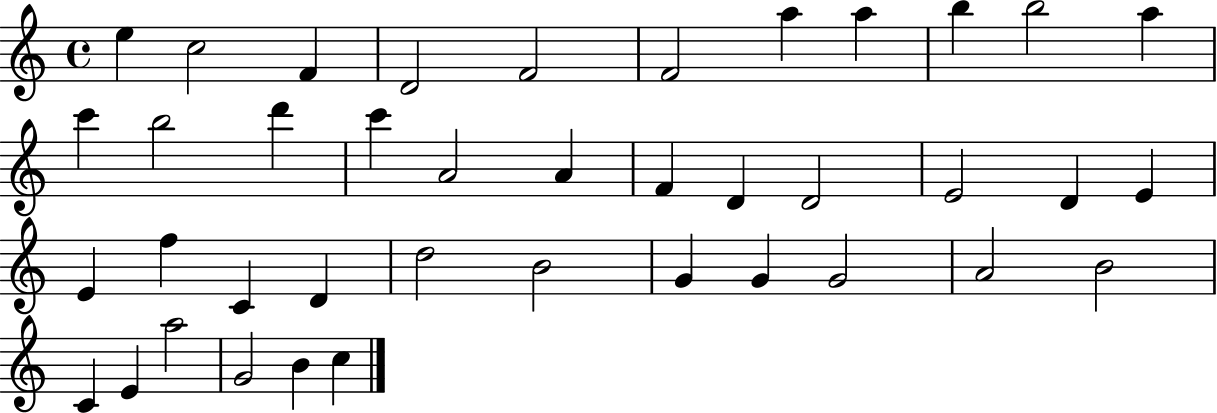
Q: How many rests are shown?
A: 0